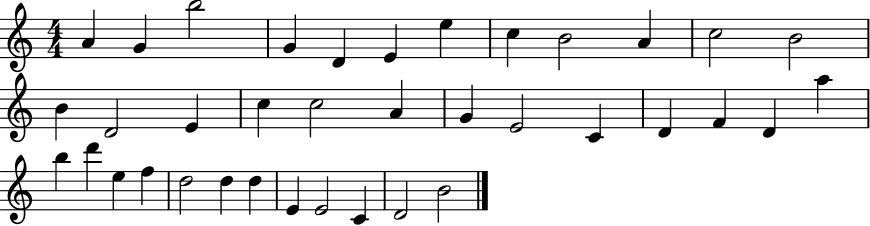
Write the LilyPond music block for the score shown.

{
  \clef treble
  \numericTimeSignature
  \time 4/4
  \key c \major
  a'4 g'4 b''2 | g'4 d'4 e'4 e''4 | c''4 b'2 a'4 | c''2 b'2 | \break b'4 d'2 e'4 | c''4 c''2 a'4 | g'4 e'2 c'4 | d'4 f'4 d'4 a''4 | \break b''4 d'''4 e''4 f''4 | d''2 d''4 d''4 | e'4 e'2 c'4 | d'2 b'2 | \break \bar "|."
}